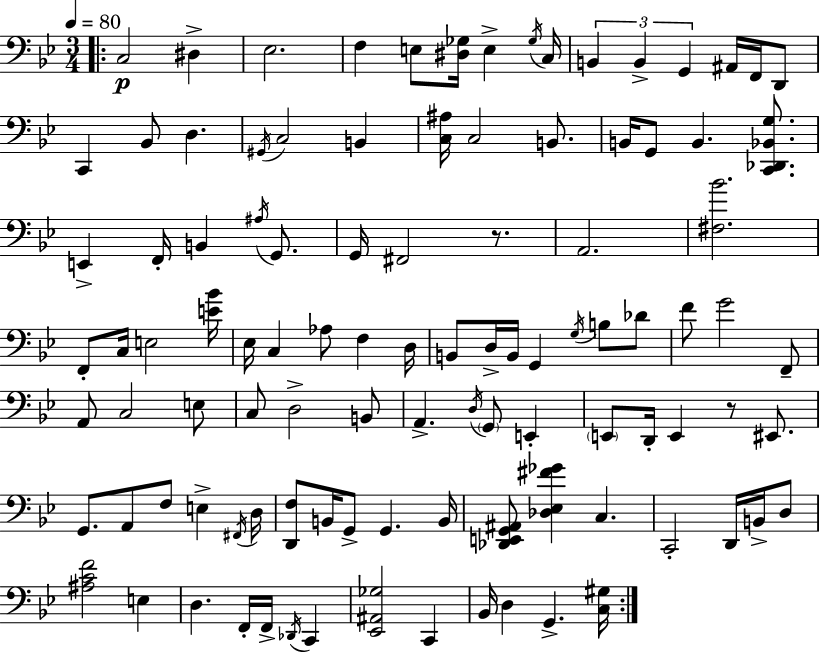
C3/h D#3/q Eb3/h. F3/q E3/e [D#3,Gb3]/s E3/q {Gb3/s} C3/s 3(B2/q B2/q G2/q) A#2/s F2/s D2/e C2/q Bb2/e D3/q. {G#2/s} C3/h B2/q [C3,A#3]/s C3/h B2/e. B2/s G2/e B2/q. [C2,Db2,Bb2,G3]/e. E2/q F2/s B2/q {A#3/s} G2/e. G2/s F#2/h R/e. A2/h. [F#3,Bb4]/h. F2/e C3/s E3/h [E4,Bb4]/s Eb3/s C3/q Ab3/e F3/q D3/s B2/e D3/s B2/s G2/q {G3/s} B3/e Db4/e F4/e G4/h F2/e A2/e C3/h E3/e C3/e D3/h B2/e A2/q. {D3/s} G2/e E2/q E2/e D2/s E2/q R/e E#2/e. G2/e. A2/e F3/e E3/q {F#2/s} D3/s [D2,F3]/e B2/s G2/e G2/q. B2/s [Db2,E2,G2,A#2]/e [Db3,Eb3,F#4,Gb4]/q C3/q. C2/h D2/s B2/s D3/e [A#3,C4,F4]/h E3/q D3/q. F2/s F2/s {Db2/s} C2/q [Eb2,A#2,Gb3]/h C2/q Bb2/s D3/q G2/q. [C3,G#3]/s